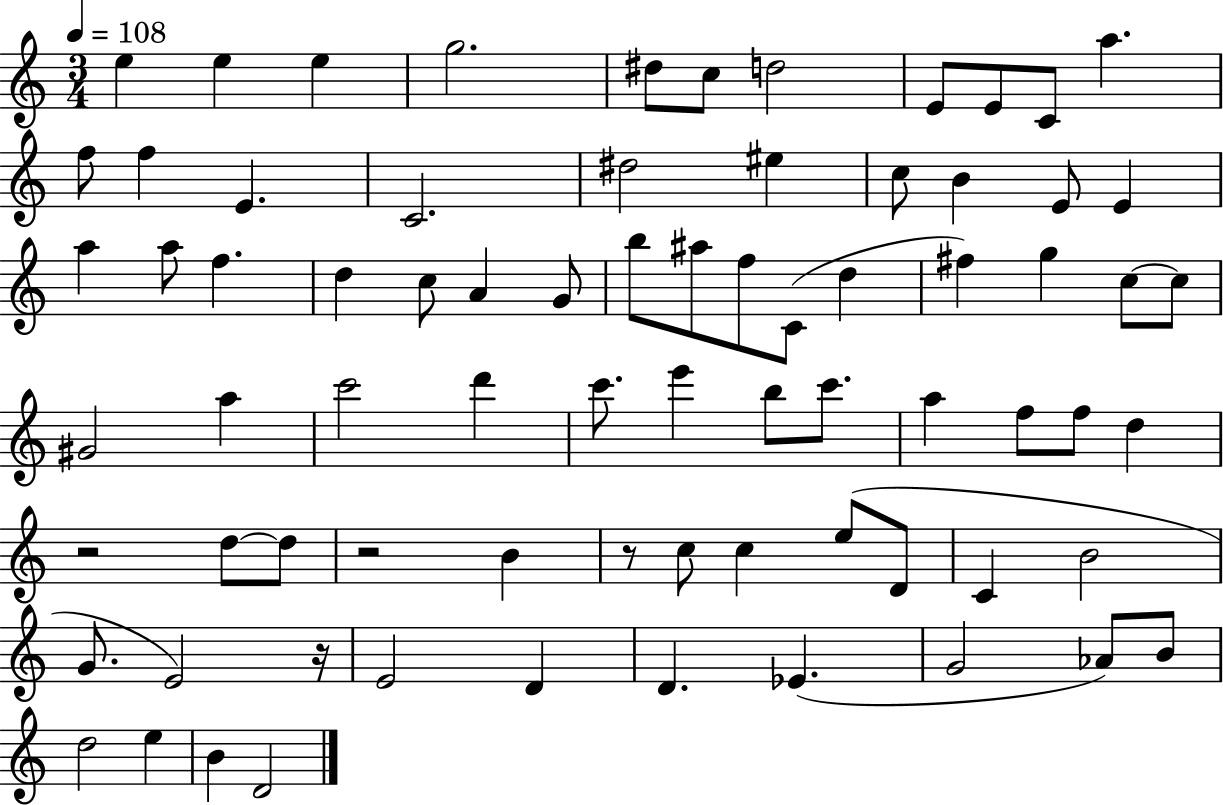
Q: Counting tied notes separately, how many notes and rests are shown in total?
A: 75